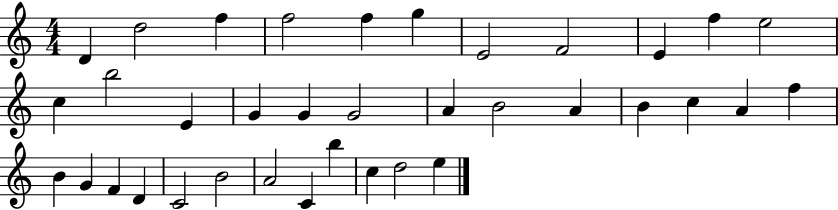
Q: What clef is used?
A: treble